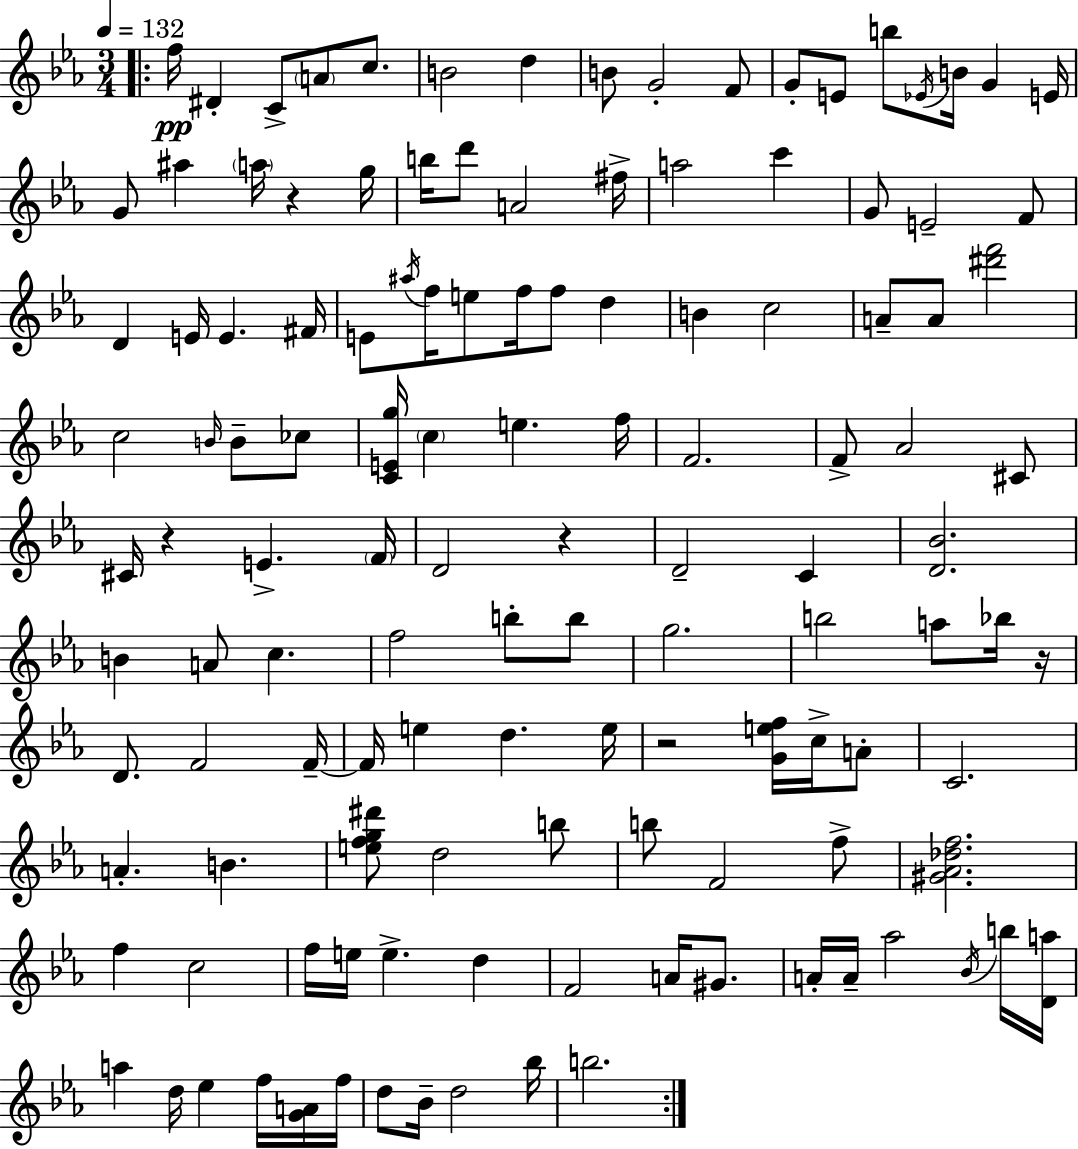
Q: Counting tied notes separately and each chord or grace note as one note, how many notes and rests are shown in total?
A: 126